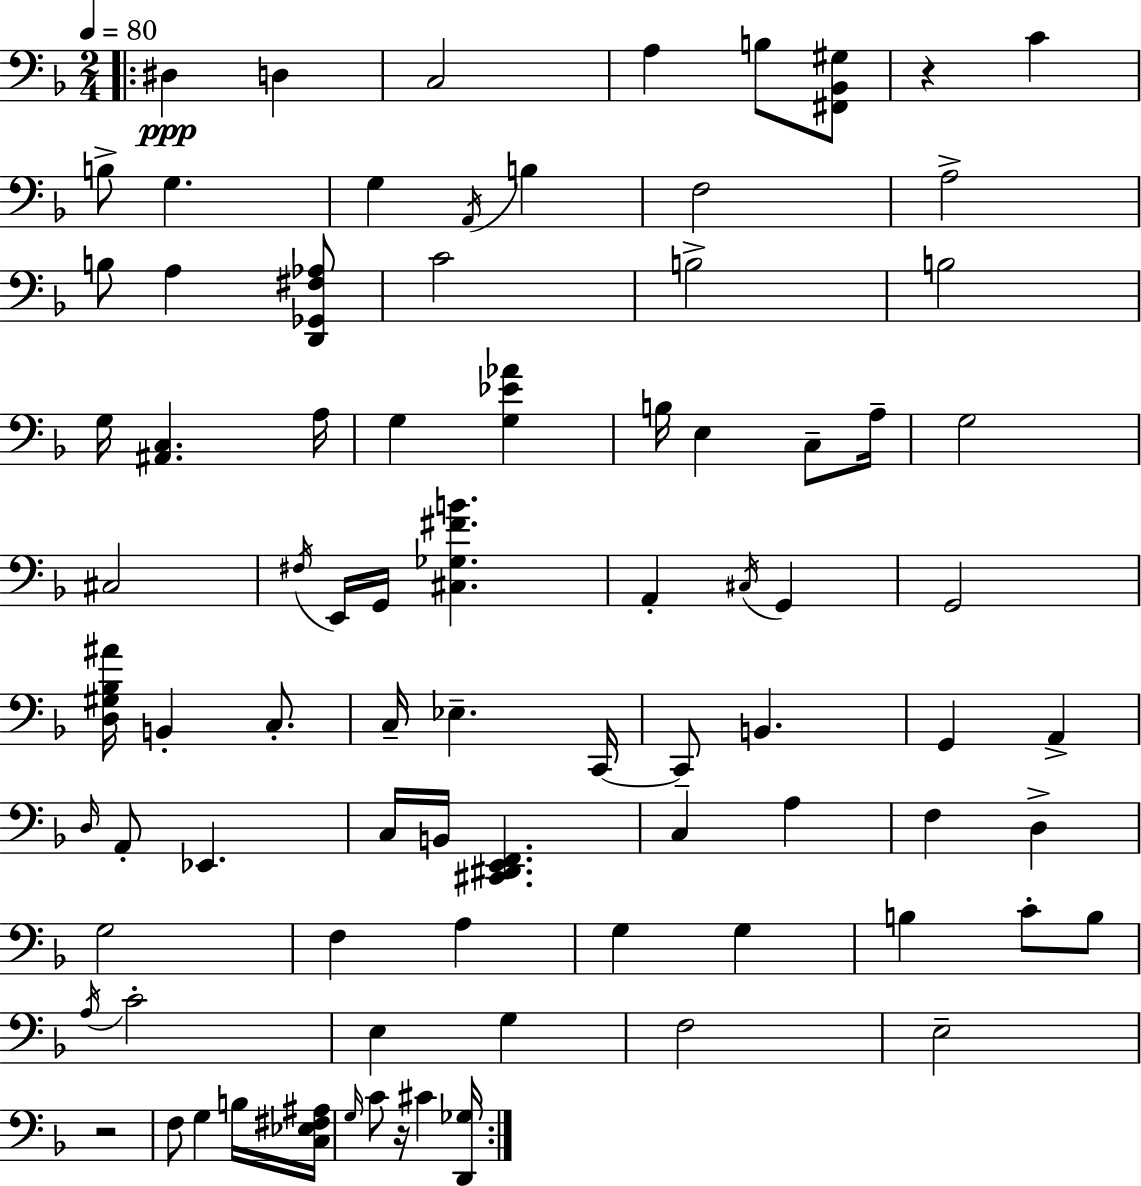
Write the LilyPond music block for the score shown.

{
  \clef bass
  \numericTimeSignature
  \time 2/4
  \key f \major
  \tempo 4 = 80
  \repeat volta 2 { \bar ".|:" dis4\ppp d4 | c2 | a4 b8 <fis, bes, gis>8 | r4 c'4 | \break b8-> g4. | g4 \acciaccatura { a,16 } b4 | f2 | a2-> | \break b8 a4 <d, ges, fis aes>8 | c'2 | b2-> | b2 | \break g16 <ais, c>4. a16 | g4 <g ees' aes'>4 | b16 e4 c8-- a16-- | g2 | \break cis2 | \acciaccatura { fis16 } e,16 g,16 <cis ges fis' b'>4. | a,4-. \acciaccatura { cis16 } g,4 | g,2 | \break <d gis bes ais'>16 b,4-. c8.-. | c16-- ees4.-- c,16~ | c,8-- b,4. | g,4 a,4-> | \break \grace { d16 } a,8-. ees,4. | c16 b,16 <cis, dis, e, f,>4. | c4 a4 | f4 d4-> | \break g2 | f4 a4 | g4 g4 | b4 c'8-. b8 | \break \acciaccatura { a16 } c'2-. | e4 g4 | f2 | e2-- | \break r2 | f8 g4 b16 <c ees fis ais>16 | \grace { g16 } c'8 r16 cis'4 <d, ges>16 | }
}